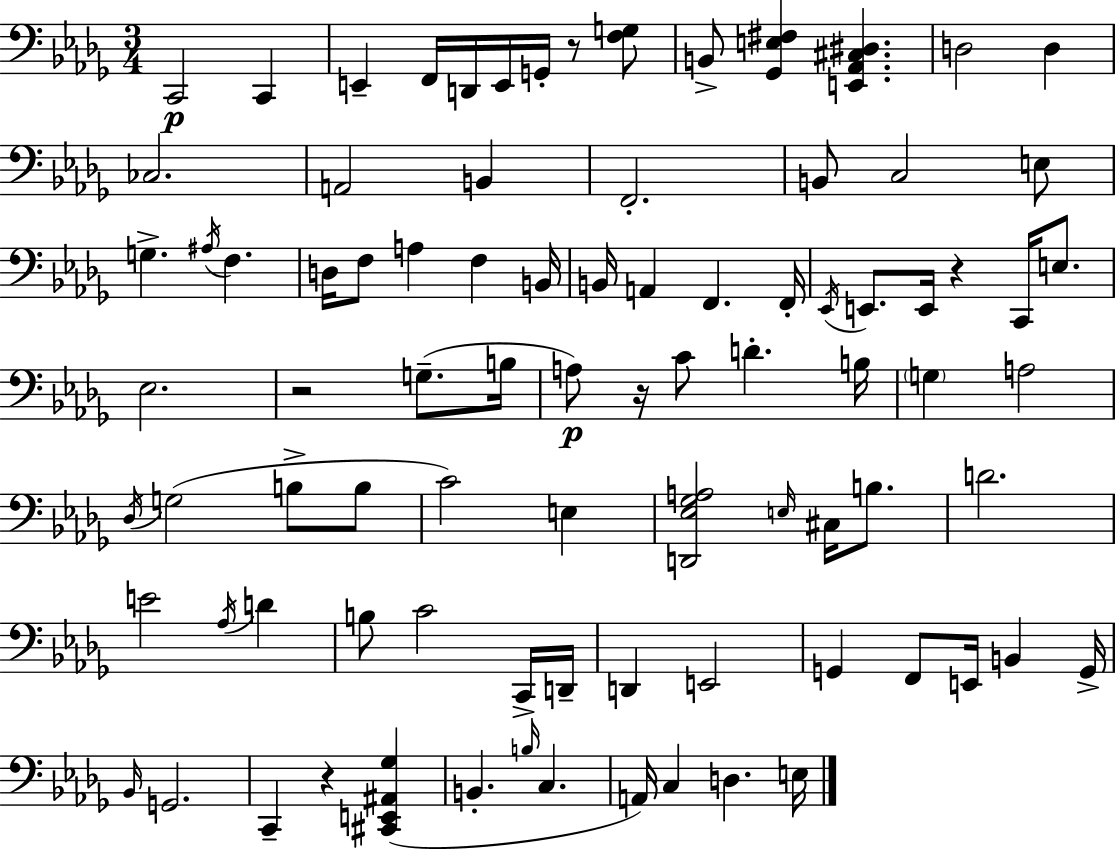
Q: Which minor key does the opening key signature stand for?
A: Bb minor